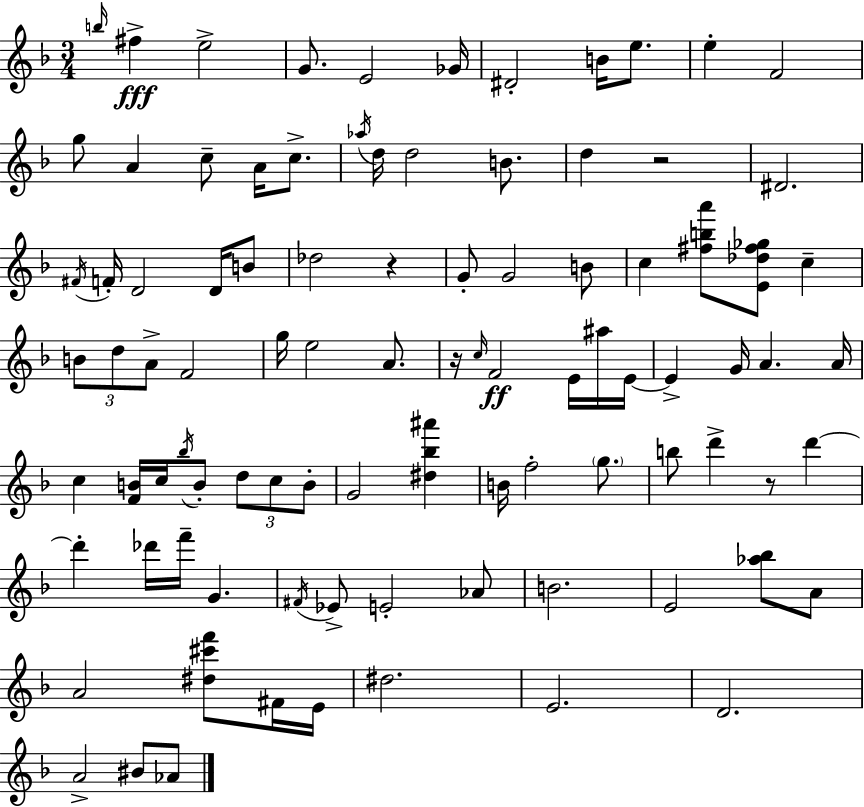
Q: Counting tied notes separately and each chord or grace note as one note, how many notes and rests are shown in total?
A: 93